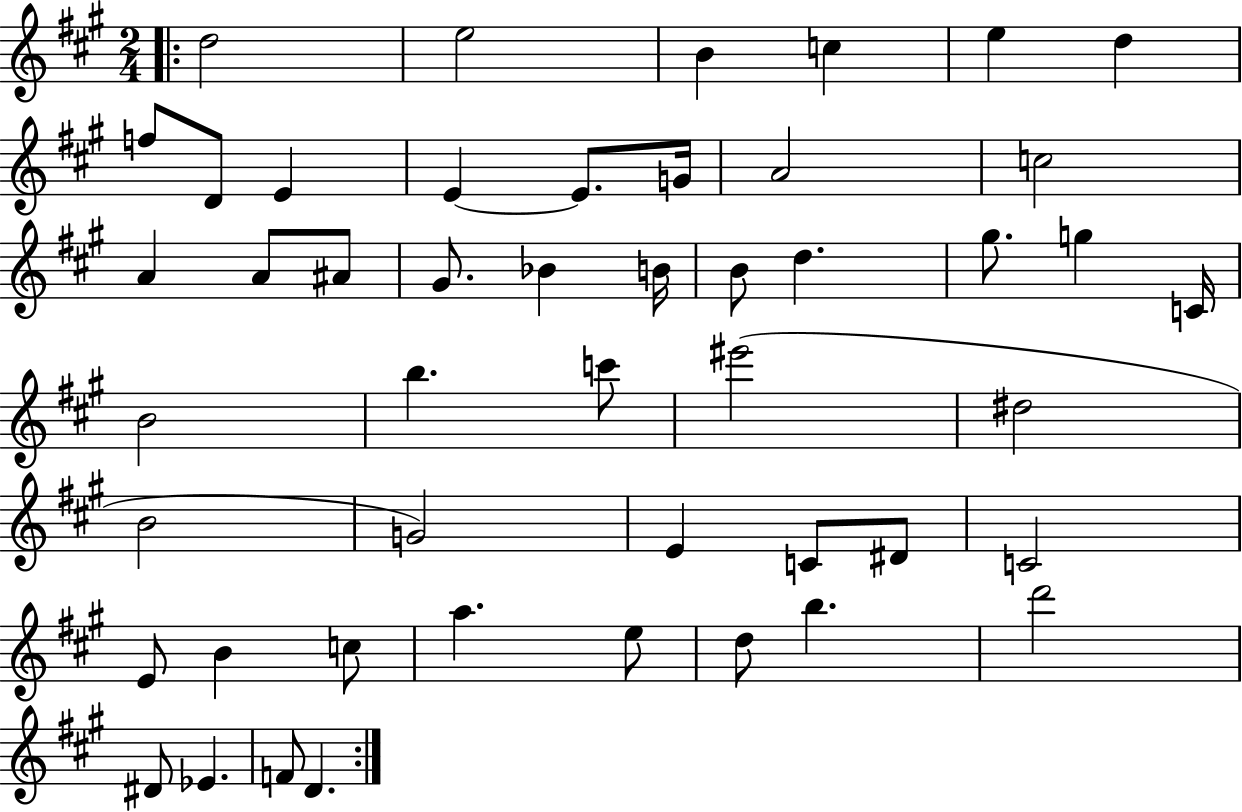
X:1
T:
M:2/4
L:1/8
K:A
|: d4 | e4 | B2 =c2 | e2 d2 |
=f D E2 | E2- E3/2 =G/2 | A4 | =c4 |
A2 A ^A | G3/2 _B2 =B/2 | B d3 | g3/2 =g2 =C/2 |
B4 | b3 =c' | (^e'4 | ^d4 |
B4 | =G4) | E2 =C ^D | =C4 |
E B2 =c | a3 e | d b3 | d'4 |
^D _E3 | =F D3 :|